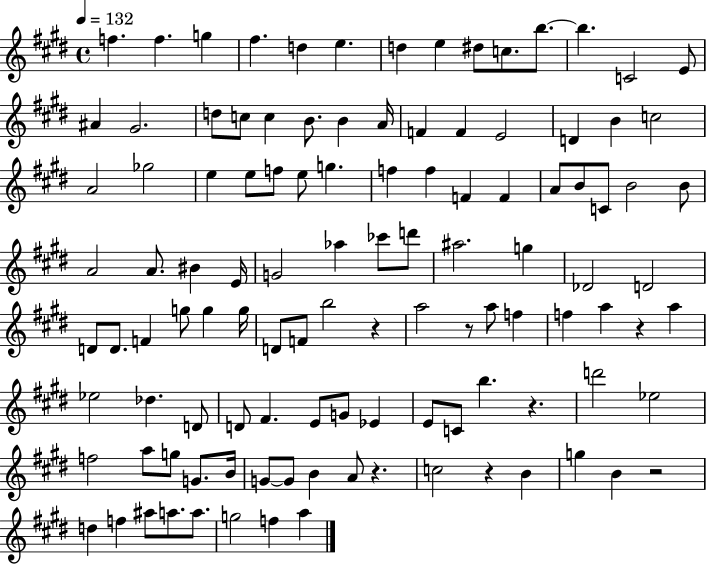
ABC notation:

X:1
T:
M:C
L:1/8
Q:1/4=132
K:E
=f3 =f3 =g2 | f3 =d2 e3 | =d2 e2 ^d =c3/2 b3/2- | b3 =C4 E |
^A2 G6 | =d =c =c2 B3/2 B2 A/2 | =F2 =F2 E4 | =D2 B2 =c4 |
A4 _g4 | e2 e =f e =g3 | =f2 =f2 =F2 =F2 | A B =C B4 B |
A4 A3/2 ^B2 E/2 | =G4 _a2 _c' =d' | ^a6 =g2 | _D4 =D4 |
=D =D3/2 =F2 =g =g2 =g/2 | =D =F b4 z2 | a4 z a =f2 | =f2 a2 z2 a2 |
_e4 _d3 =D | =D F3 E =G _E2 | E =C b3 z3 | =d'4 _e4 |
=f4 a =g =G3/2 B/2 | =G- =G B2 A z3 | =c4 z2 B2 | =g2 B2 z4 |
=d2 =f2 ^a =a3/2 =a3/2 | =g4 =f2 a2 |]